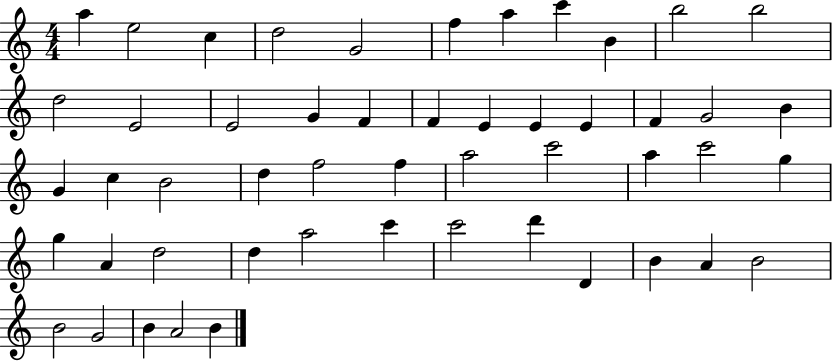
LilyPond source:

{
  \clef treble
  \numericTimeSignature
  \time 4/4
  \key c \major
  a''4 e''2 c''4 | d''2 g'2 | f''4 a''4 c'''4 b'4 | b''2 b''2 | \break d''2 e'2 | e'2 g'4 f'4 | f'4 e'4 e'4 e'4 | f'4 g'2 b'4 | \break g'4 c''4 b'2 | d''4 f''2 f''4 | a''2 c'''2 | a''4 c'''2 g''4 | \break g''4 a'4 d''2 | d''4 a''2 c'''4 | c'''2 d'''4 d'4 | b'4 a'4 b'2 | \break b'2 g'2 | b'4 a'2 b'4 | \bar "|."
}